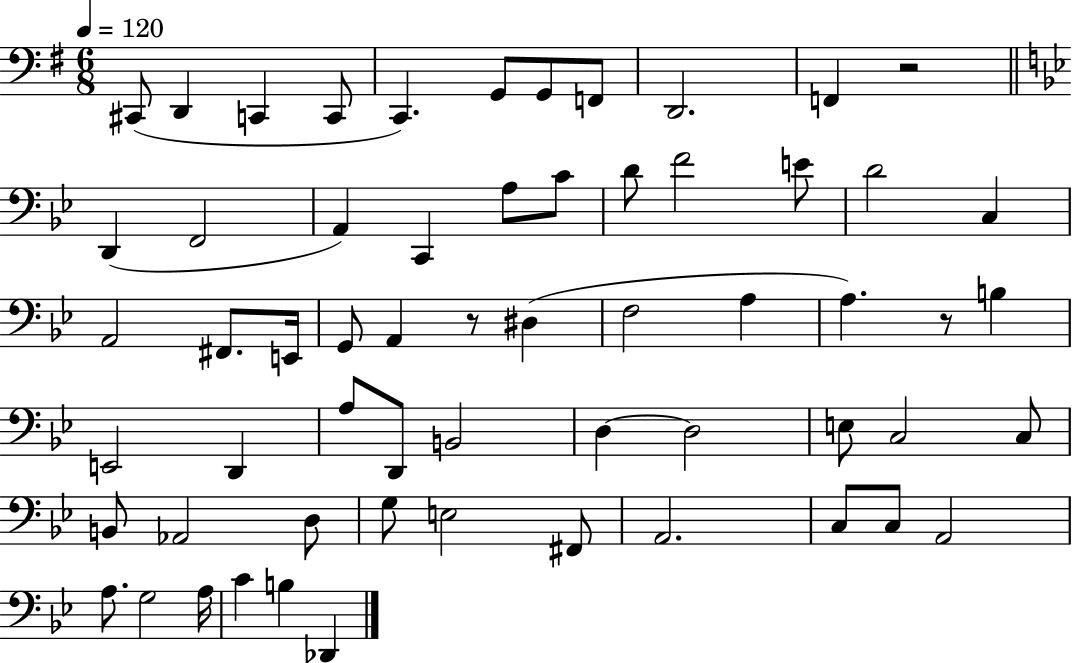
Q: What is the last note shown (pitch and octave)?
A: Db2